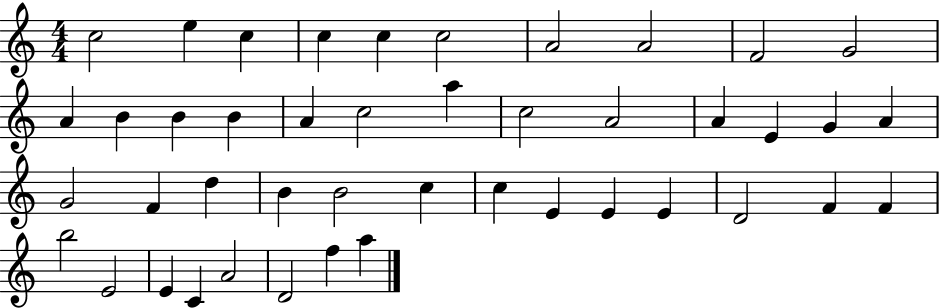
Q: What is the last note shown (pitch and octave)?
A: A5